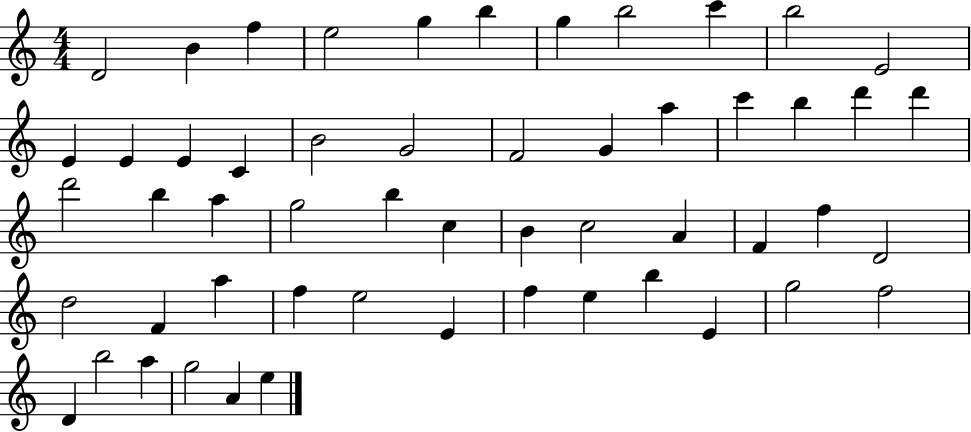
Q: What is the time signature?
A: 4/4